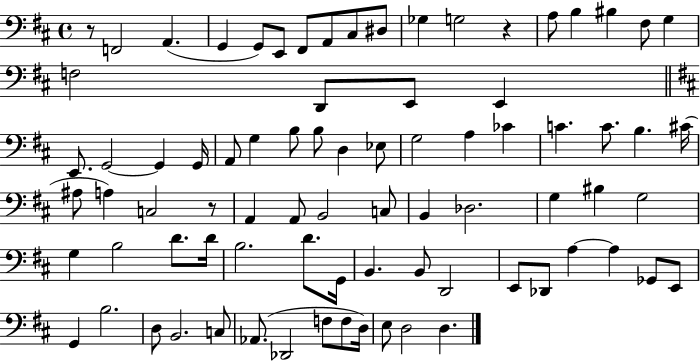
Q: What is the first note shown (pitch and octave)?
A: F2